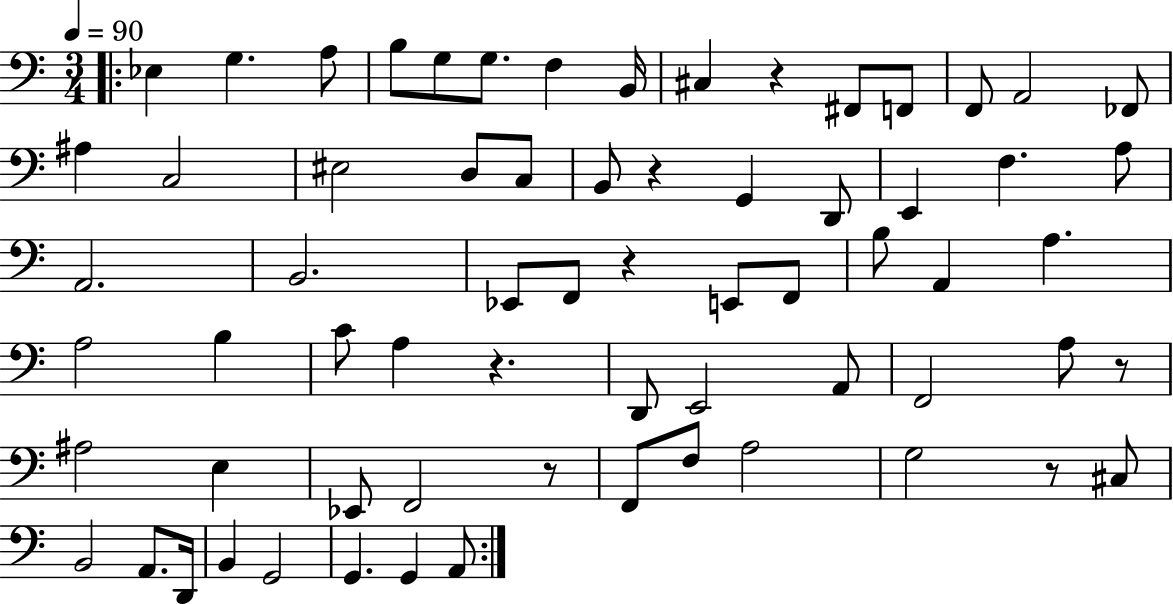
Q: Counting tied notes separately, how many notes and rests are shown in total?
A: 67